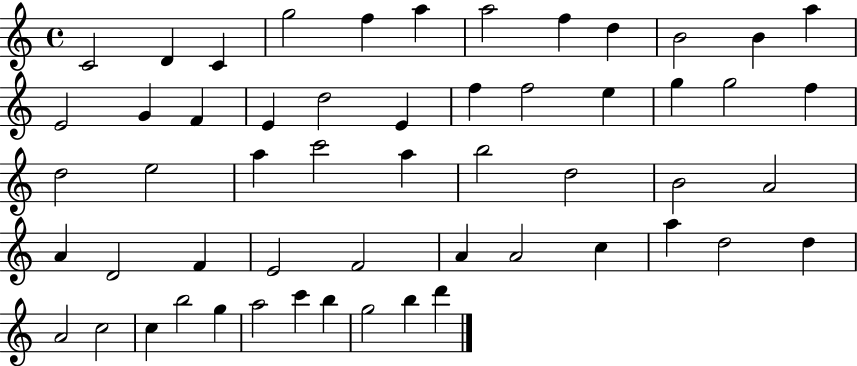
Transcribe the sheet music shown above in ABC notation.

X:1
T:
M:C
L:1/8
K:C
C4 D2 C2 | g4 f2 a2 | a4 f2 d2 | B4 B2 a2 |
E4 G2 F2 | E2 d4 E2 | f2 f4 e2 | g2 g4 f2 |
d4 e4 | a2 c'4 a2 | b4 d4 | B4 A4 |
A2 D4 F2 | E4 F4 | A2 A4 c2 | a2 d4 d2 |
A4 c4 | c2 b4 g2 | a4 c'2 b2 | g4 b2 d'2 |]